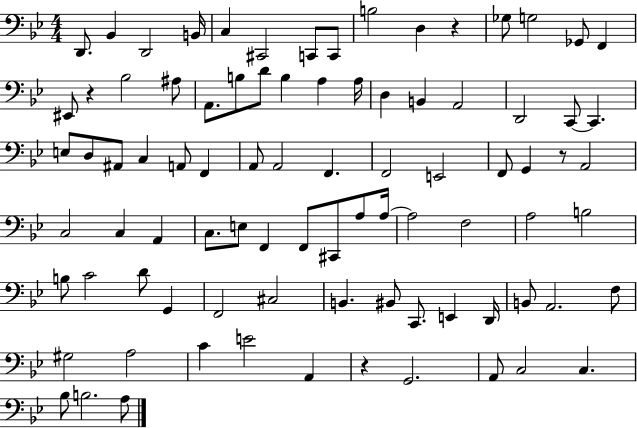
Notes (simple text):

D2/e. Bb2/q D2/h B2/s C3/q C#2/h C2/e C2/e B3/h D3/q R/q Gb3/e G3/h Gb2/e F2/q E#2/e R/q Bb3/h A#3/e A2/e. B3/e D4/e B3/q A3/q A3/s D3/q B2/q A2/h D2/h C2/e C2/q. E3/e D3/e A#2/e C3/q A2/e F2/q A2/e A2/h F2/q. F2/h E2/h F2/e G2/q R/e A2/h C3/h C3/q A2/q C3/e. E3/e F2/q F2/e C#2/e A3/e A3/s A3/h F3/h A3/h B3/h B3/e C4/h D4/e G2/q F2/h C#3/h B2/q. B#2/e C2/e. E2/q D2/s B2/e A2/h. F3/e G#3/h A3/h C4/q E4/h A2/q R/q G2/h. A2/e C3/h C3/q. Bb3/e B3/h. A3/e